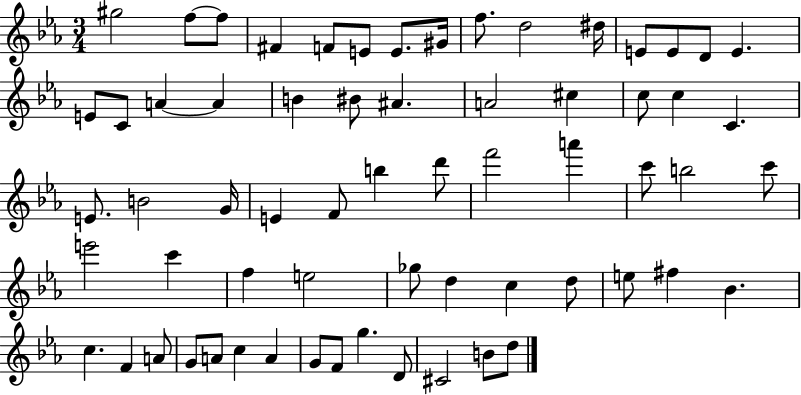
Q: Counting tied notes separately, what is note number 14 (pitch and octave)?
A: D4